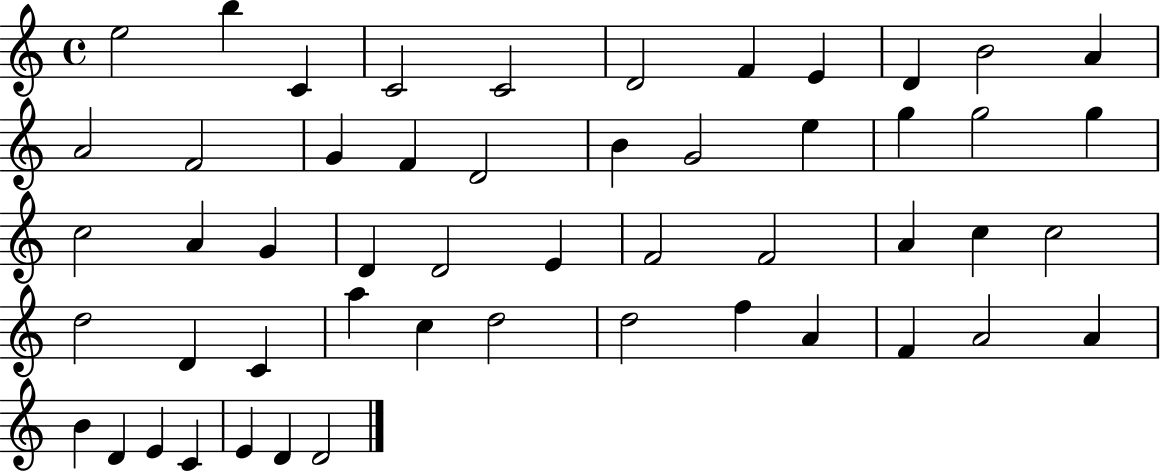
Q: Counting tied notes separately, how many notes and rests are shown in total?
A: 52